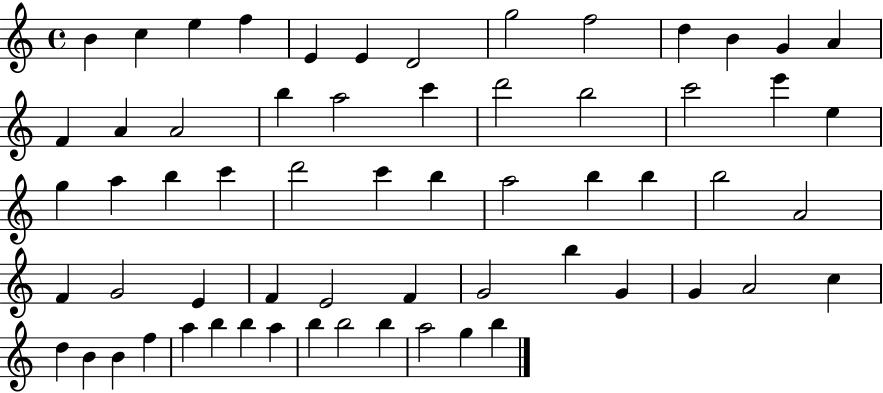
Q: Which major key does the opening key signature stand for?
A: C major